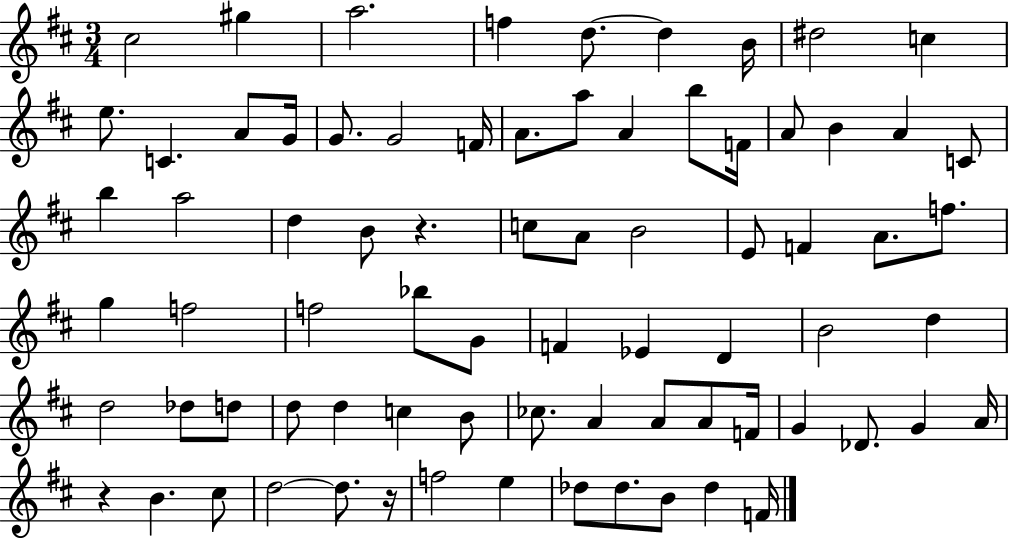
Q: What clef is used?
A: treble